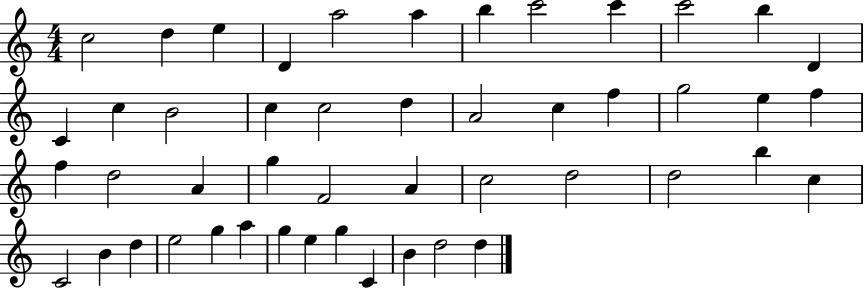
C5/h D5/q E5/q D4/q A5/h A5/q B5/q C6/h C6/q C6/h B5/q D4/q C4/q C5/q B4/h C5/q C5/h D5/q A4/h C5/q F5/q G5/h E5/q F5/q F5/q D5/h A4/q G5/q F4/h A4/q C5/h D5/h D5/h B5/q C5/q C4/h B4/q D5/q E5/h G5/q A5/q G5/q E5/q G5/q C4/q B4/q D5/h D5/q